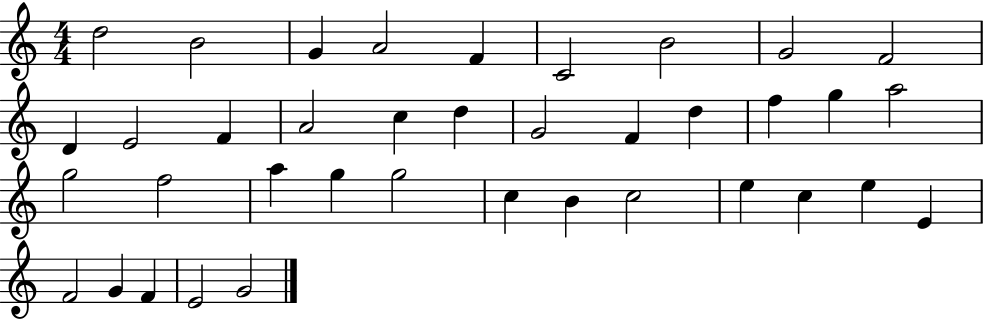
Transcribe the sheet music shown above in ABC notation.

X:1
T:
M:4/4
L:1/8
K:C
d4 B4 | G2 A4 F2 | C4 B4 | G4 F4 |
D2 E4 F2 | A4 c2 d2 | G4 F2 d2 | f2 g2 a4 |
g4 f4 | a2 g2 g4 | c2 B2 c4 | e2 c2 e2 E2 |
F4 G2 F2 | E4 G4 |]